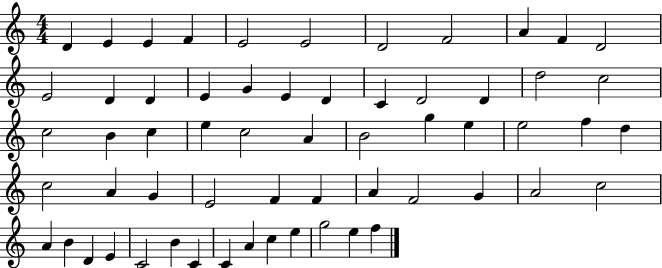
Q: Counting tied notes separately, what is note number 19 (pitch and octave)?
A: C4